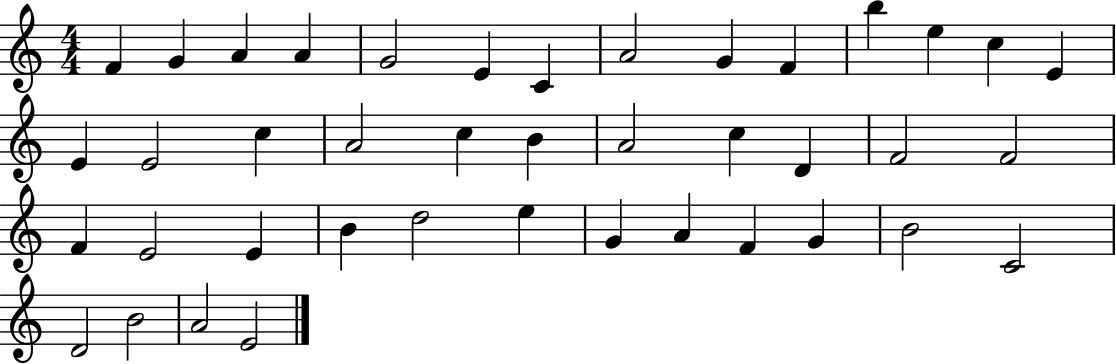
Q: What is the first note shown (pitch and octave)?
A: F4